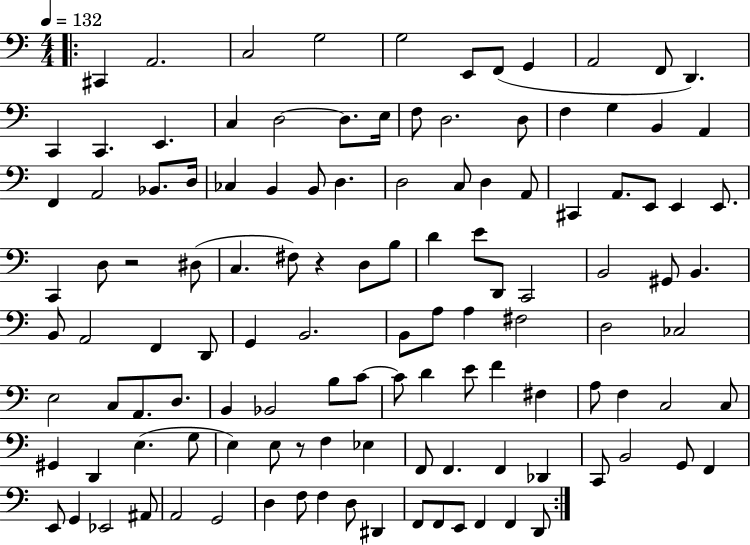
C#2/q A2/h. C3/h G3/h G3/h E2/e F2/e G2/q A2/h F2/e D2/q. C2/q C2/q. E2/q. C3/q D3/h D3/e. E3/s F3/e D3/h. D3/e F3/q G3/q B2/q A2/q F2/q A2/h Bb2/e. D3/s Cb3/q B2/q B2/e D3/q. D3/h C3/e D3/q A2/e C#2/q A2/e. E2/e E2/q E2/e. C2/q D3/e R/h D#3/e C3/q. F#3/e R/q D3/e B3/e D4/q E4/e D2/e C2/h B2/h G#2/e B2/q. B2/e A2/h F2/q D2/e G2/q B2/h. B2/e A3/e A3/q F#3/h D3/h Cb3/h E3/h C3/e A2/e. D3/e. B2/q Bb2/h B3/e C4/e C4/e D4/q E4/e F4/q F#3/q A3/e F3/q C3/h C3/e G#2/q D2/q E3/q. G3/e E3/q E3/e R/e F3/q Eb3/q F2/e F2/q. F2/q Db2/q C2/e B2/h G2/e F2/q E2/e G2/q Eb2/h A#2/e A2/h G2/h D3/q F3/e F3/q D3/e D#2/q F2/e F2/e E2/e F2/q F2/q D2/e